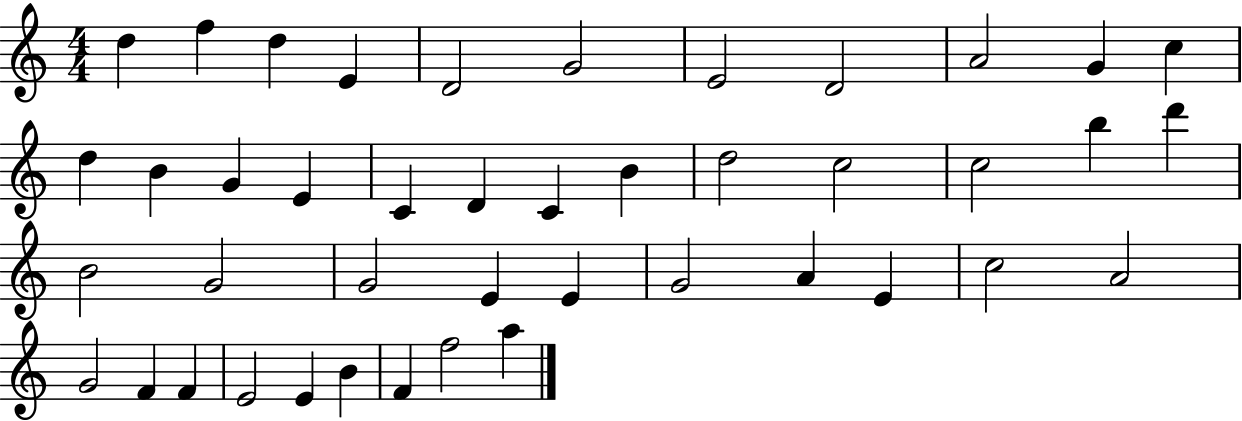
D5/q F5/q D5/q E4/q D4/h G4/h E4/h D4/h A4/h G4/q C5/q D5/q B4/q G4/q E4/q C4/q D4/q C4/q B4/q D5/h C5/h C5/h B5/q D6/q B4/h G4/h G4/h E4/q E4/q G4/h A4/q E4/q C5/h A4/h G4/h F4/q F4/q E4/h E4/q B4/q F4/q F5/h A5/q